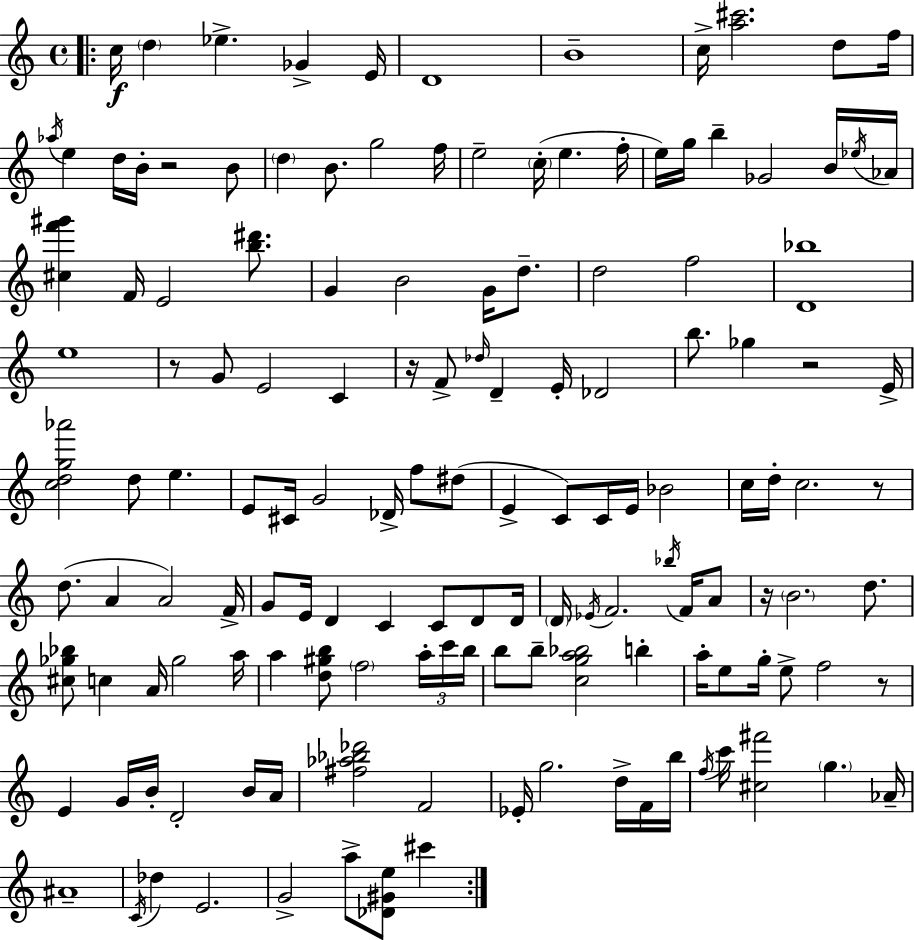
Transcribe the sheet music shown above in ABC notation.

X:1
T:
M:C
L:1/8
K:Am
|: !f!c/2 d2 !accent!_e3 !accent!_G2 =E/2 | D8 | !tenuto!B8 | !accent!c/2 [a^c']6 d f/2 |
{/_a/2} e2 d/2 .B/2 z4 B | d2 B3/2 g4 f/2 | !tenuto!e4 (.c/2 e3 .f/2 | e/2) g/2 !tenuto!b2 _G4 B/2 {/_e/2} _A/2 |
[^cf'^g']2 F/2 E4 [b^d']3/2 | G2 B4 G/2 !tenuto!d3/2 | d4 f4 | [D_b]8 |
e8 | z G E4 C2 | z/2 !accent!F {_d/2} !tenuto!=D2 .E/2 _D4 | b3/2 _g2 z4 !accent!E/2 |
[cdg_a']4 d e3 | E ^C/2 G4 !accent!_D/2 f (^d | !accent!E2 C) C/2 E/2 _B4 | c/2 .d/2 c6 z |
(d3/2 A2 A4) !accent!F/2 | G E/2 D2 C2 C D D/2 | D/2 {/_E/2} F6 {/_b/2} F/2 A | z/2 B6 d3/2 |
[^c_g_b] =c2 A/2 _g4 a/2 | a2 [d^gb] f4 (3.a/2 c'/2 b/2 | b !tenuto!b [cga_b]4 .=b2 | .a/2 e .g/2 !accent!e f4 z |
E2 G/2 .B/2 .D4 B/2 A/2 | [^f_a_b_d']4 =F4 | ._E/2 g6 !accent!d/2 F/2 b/2 | {/f/2} c'/2 [^c^f']4 g3 !tenuto!_A/2 |
!tenuto!^A8 | {/C/2} _d2 E6 | !accent!G4 !accent!a [_D^Ge] ^c'2 :|